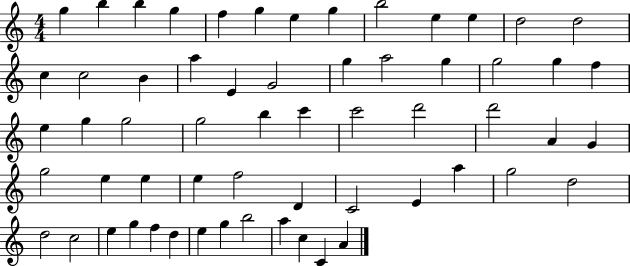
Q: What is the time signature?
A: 4/4